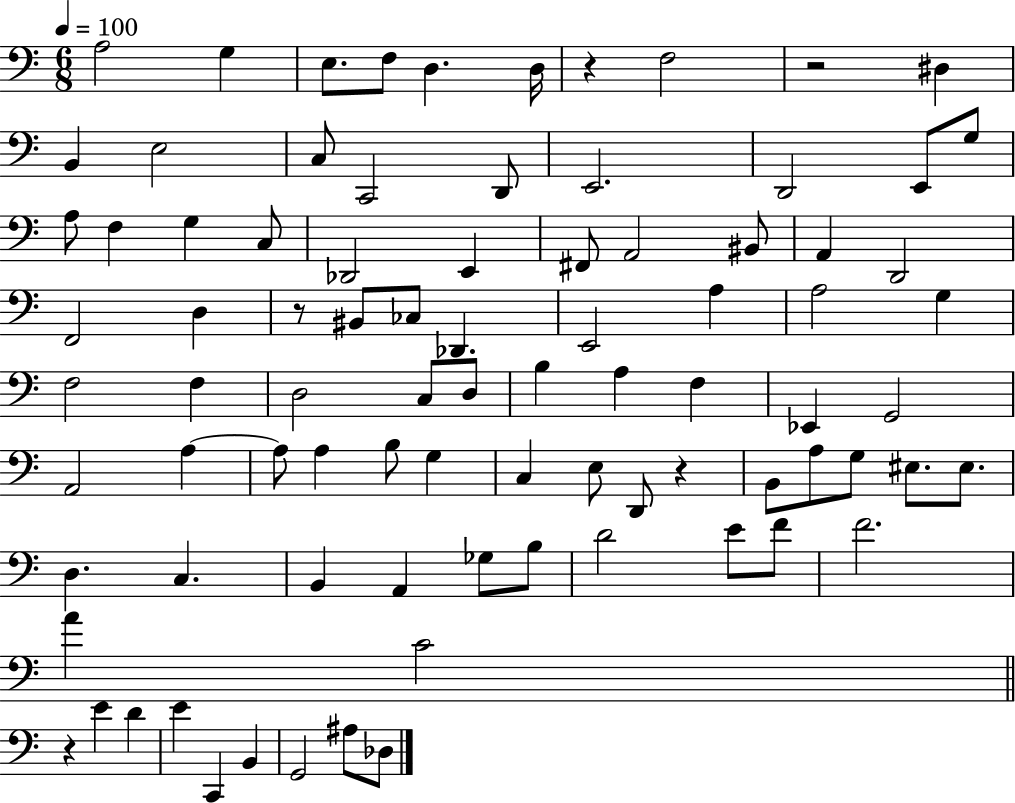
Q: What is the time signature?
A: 6/8